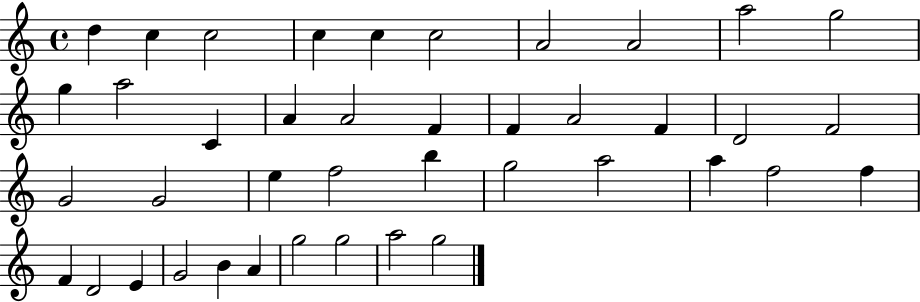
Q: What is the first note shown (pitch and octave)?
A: D5